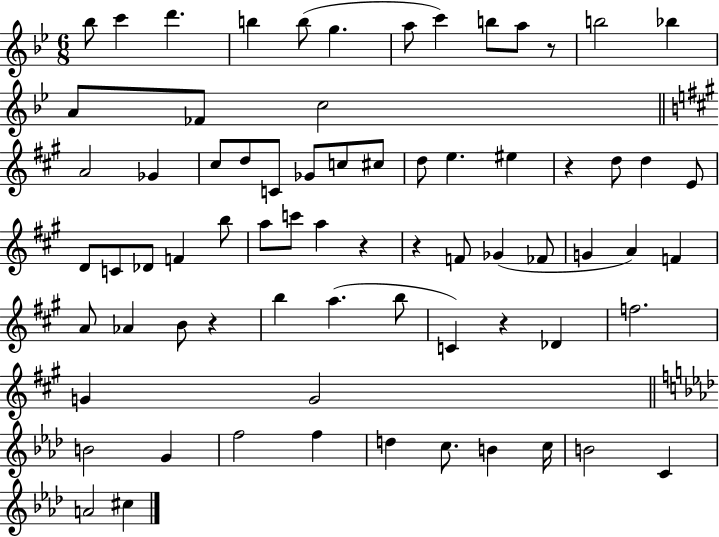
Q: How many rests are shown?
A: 6